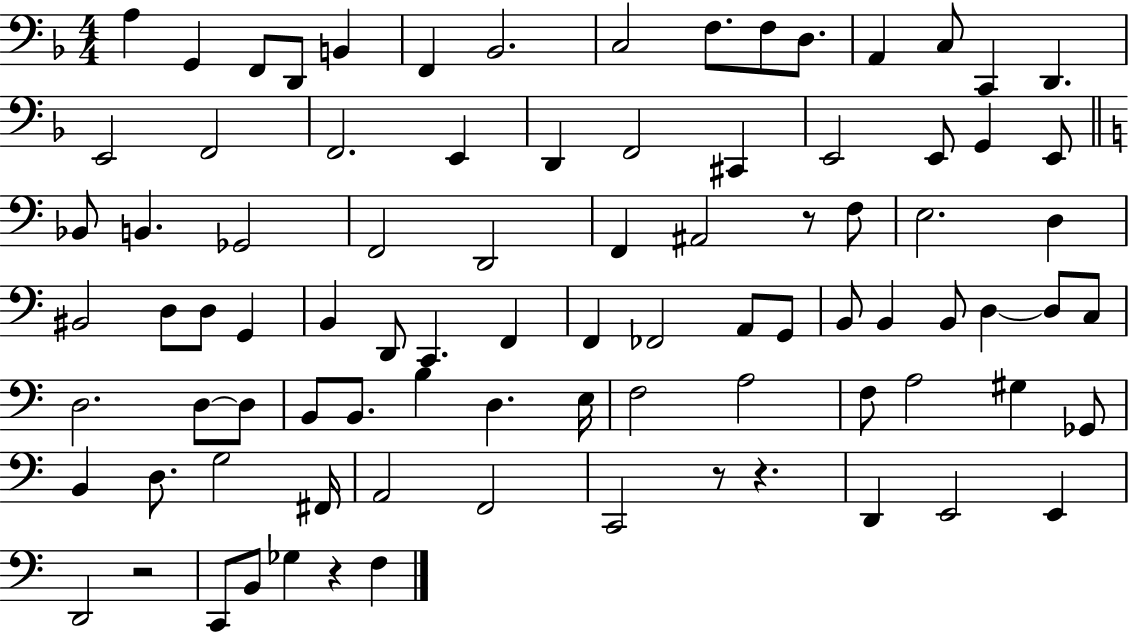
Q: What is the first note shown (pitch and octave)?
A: A3